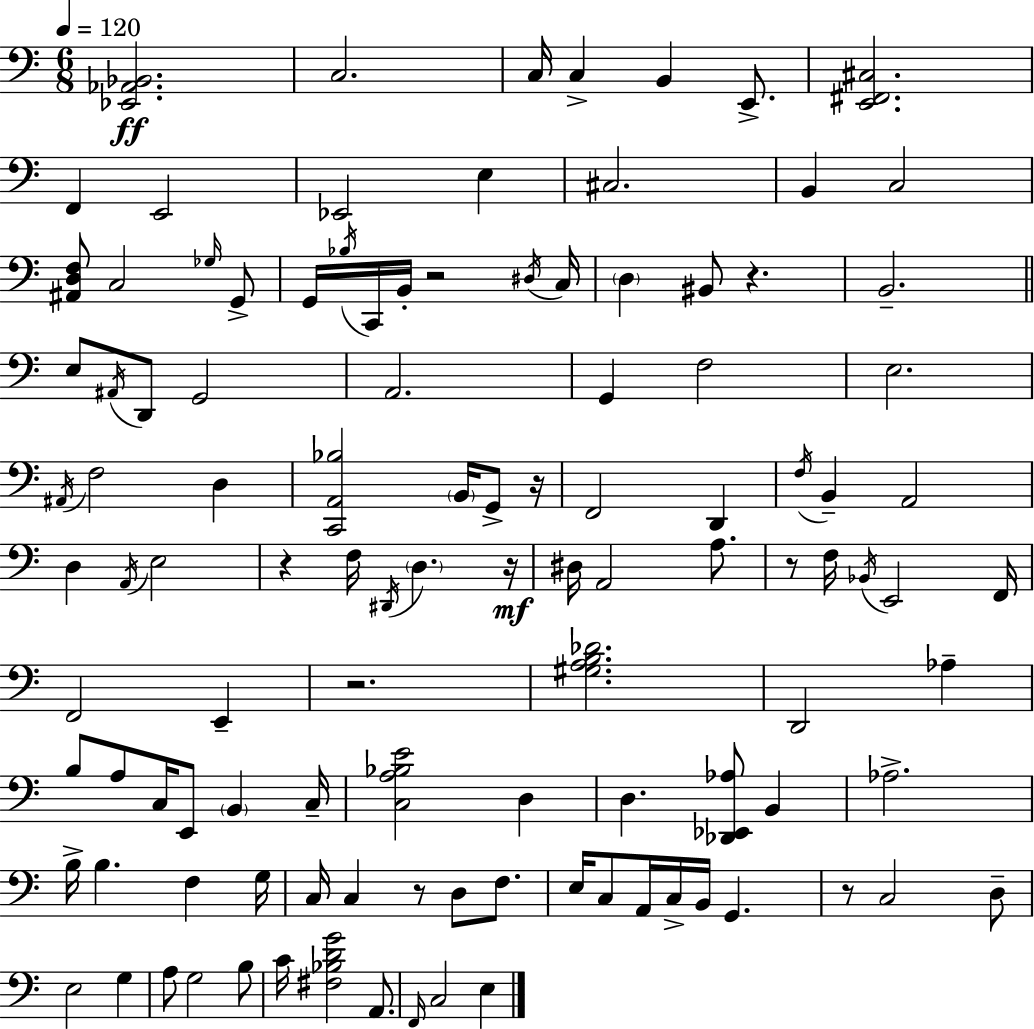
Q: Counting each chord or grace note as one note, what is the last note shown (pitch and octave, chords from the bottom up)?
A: E3